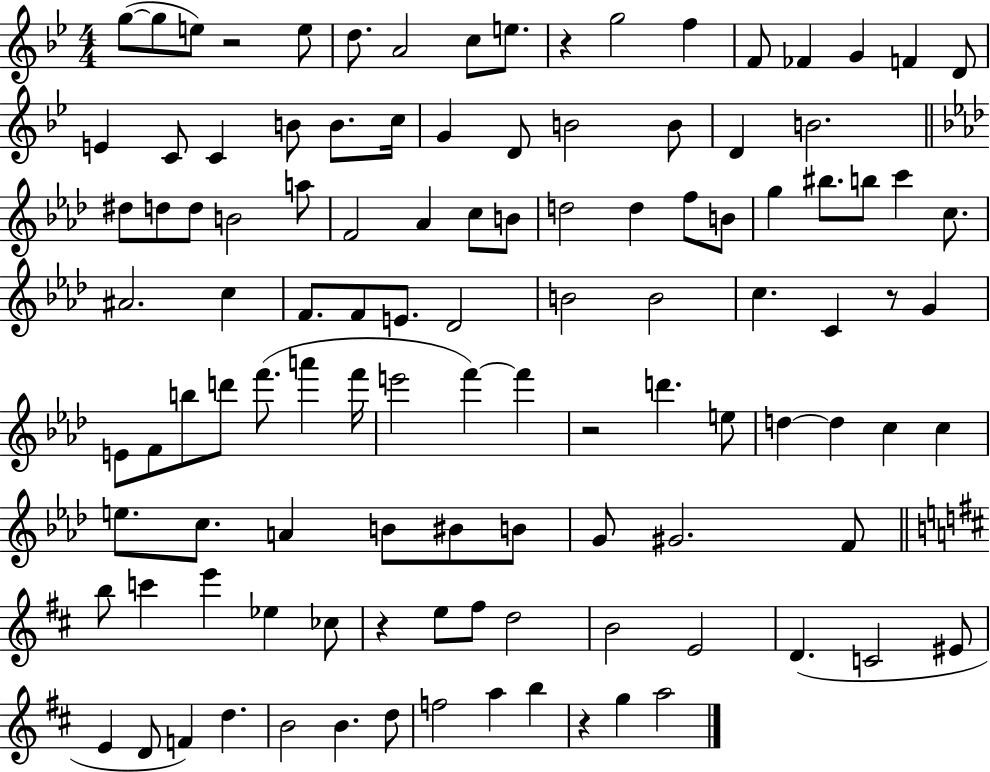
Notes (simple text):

G5/e G5/e E5/e R/h E5/e D5/e. A4/h C5/e E5/e. R/q G5/h F5/q F4/e Fb4/q G4/q F4/q D4/e E4/q C4/e C4/q B4/e B4/e. C5/s G4/q D4/e B4/h B4/e D4/q B4/h. D#5/e D5/e D5/e B4/h A5/e F4/h Ab4/q C5/e B4/e D5/h D5/q F5/e B4/e G5/q B#5/e. B5/e C6/q C5/e. A#4/h. C5/q F4/e. F4/e E4/e. Db4/h B4/h B4/h C5/q. C4/q R/e G4/q E4/e F4/e B5/e D6/e F6/e. A6/q F6/s E6/h F6/q F6/q R/h D6/q. E5/e D5/q D5/q C5/q C5/q E5/e. C5/e. A4/q B4/e B#4/e B4/e G4/e G#4/h. F4/e B5/e C6/q E6/q Eb5/q Cb5/e R/q E5/e F#5/e D5/h B4/h E4/h D4/q. C4/h E#4/e E4/q D4/e F4/q D5/q. B4/h B4/q. D5/e F5/h A5/q B5/q R/q G5/q A5/h